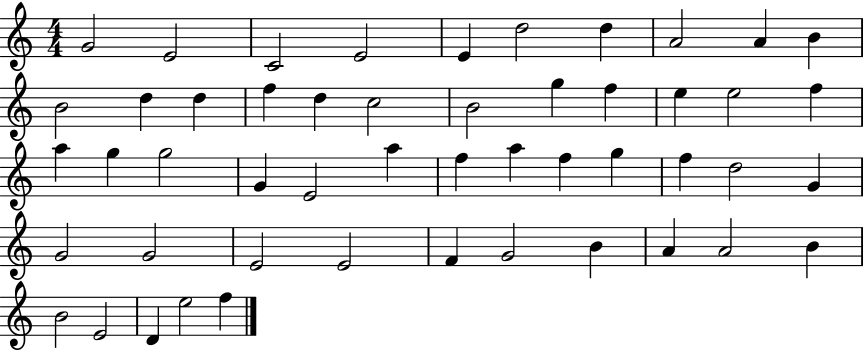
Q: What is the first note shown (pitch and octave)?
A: G4